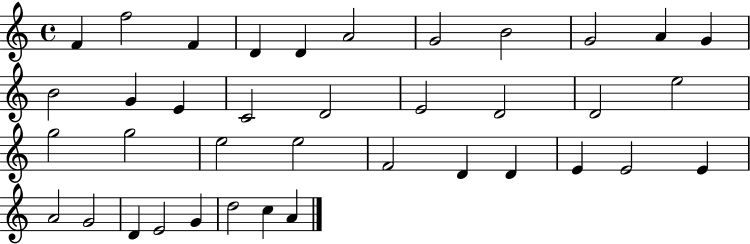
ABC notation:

X:1
T:
M:C
L:1/8
K:C
F2 f4 F2 | D2 D2 A4 | G4 B4 | G4 A2 G2 |
B4 G2 E2 | C4 D4 | E4 D4 | D4 e4 |
g4 g4 | e4 e4 | F4 D2 D2 | E2 E4 E2 |
A4 G4 | D2 E4 G2 | d4 c2 A2 |]